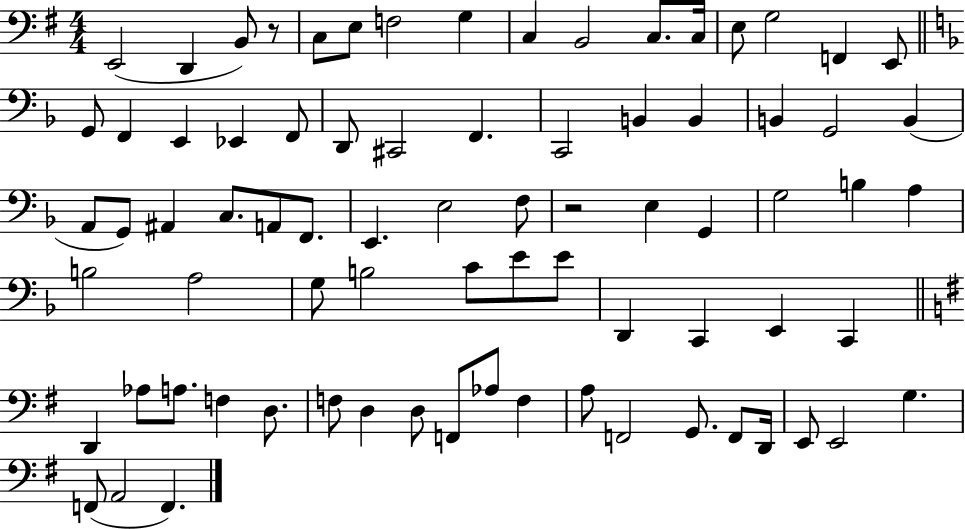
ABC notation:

X:1
T:
M:4/4
L:1/8
K:G clef=bass
(E,,4 D,,2 B,,) z | C, E, =F,4 G,2 | C,2 B,,4 C,3/2 C,/2 | E, G,4 =F,,2 E,, ||
K:Dm clef=bass
G,, F,,2 E,,2 _E,,2 F,, | D,, ^C,,4 F,,3 | C,,4 =B,,2 =B,,2 | =B,,2 G,,4 (=B,,2 |
A,, G,,) ^A,,2 C,3/2 =A,, F,,3/2 | E,,3 E,4 F, | z4 E,2 G,,2 | G,4 =B,2 A,2 |
=B,4 A,4 | G, =B,4 C E E | D,,2 C,,2 E,,2 C,,2 ||
K:Em clef=bass
D,,2 _A, =A,3/2 =F,2 D,3/2 | =F, D,2 D, =F,, _A, =F,2 | A, =F,,4 G,,3/2 =F,, D,,/2 | E,, E,,4 G,3 |
(=F,, A,,4 =F,,3) |]